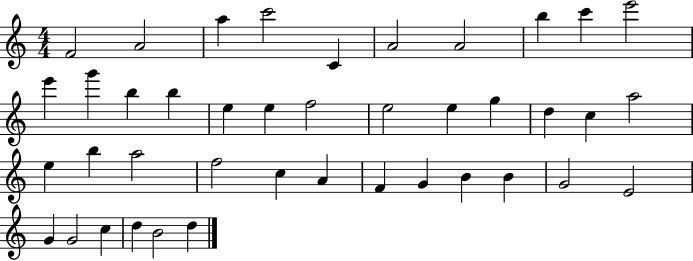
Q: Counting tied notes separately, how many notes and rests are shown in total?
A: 41